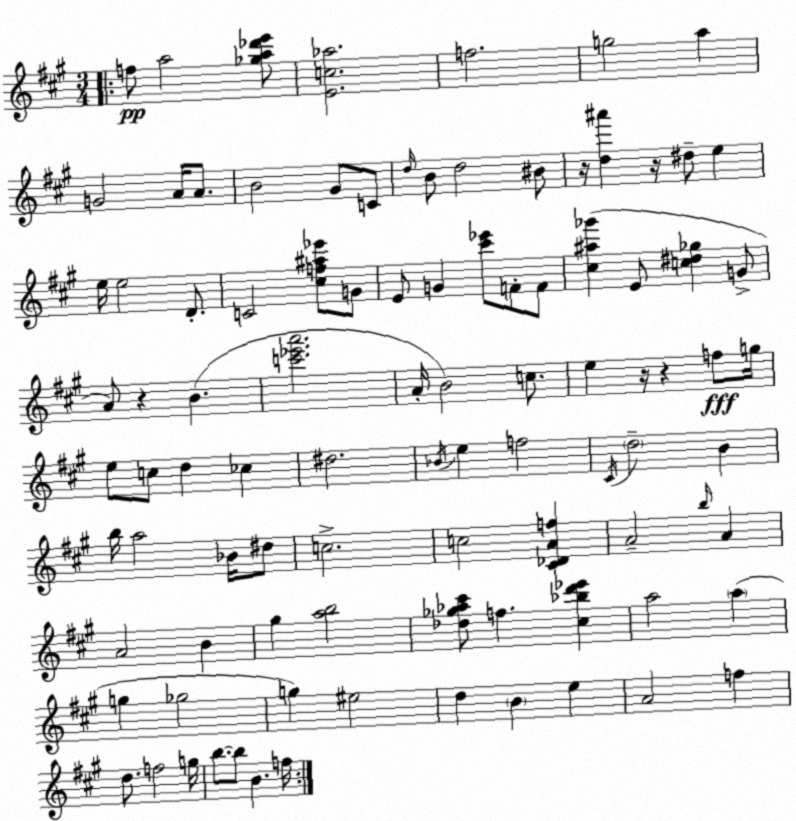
X:1
T:
M:3/4
L:1/8
K:A
|: !pp!=f a4 [_ga_d'e'] | [E=c_a]6 | =f6 | =g4 a2 |
=G4 A/2 A3/2 | B4 G =C | {d/2} B d4 ^B | z/2 [d^a']2 z/2 !tenuto!^d e2 |
e/2 e4 .D3/2 | =C4 [^c=f^a_e'] =G | E =G2 [c'_e'] .=F =F | ([c^a_g']2 E [=c^d_g]2 !accent!=G |
A) z2 (B3 | [=c'_e'a']6 | .A/2 B4) =c3/2 | e2 z/2 z2 !fff!=f =g/2 |
e =c d2 _c2 | ^d6 | {/_B/2} e2 =f4 | {/C/2} !tenuto!d4 B2 |
b/2 a4 _B/2 ^d | !accent!=c6 | =c4 [^C_DA=f]2 | !tenuto!A4 {b/2} A2 |
A4 B2 | g2 [ab]4 | [_d_g_ac'] =f3 [c_b=d'_e']2 | a4 (a2 |
=g2 _g4 | =g2) ^e4 | d2 B2 e2 | A4 =f2 |
d3/2 =f4 =g/2 | b3/2- b B3 =f/2 :|